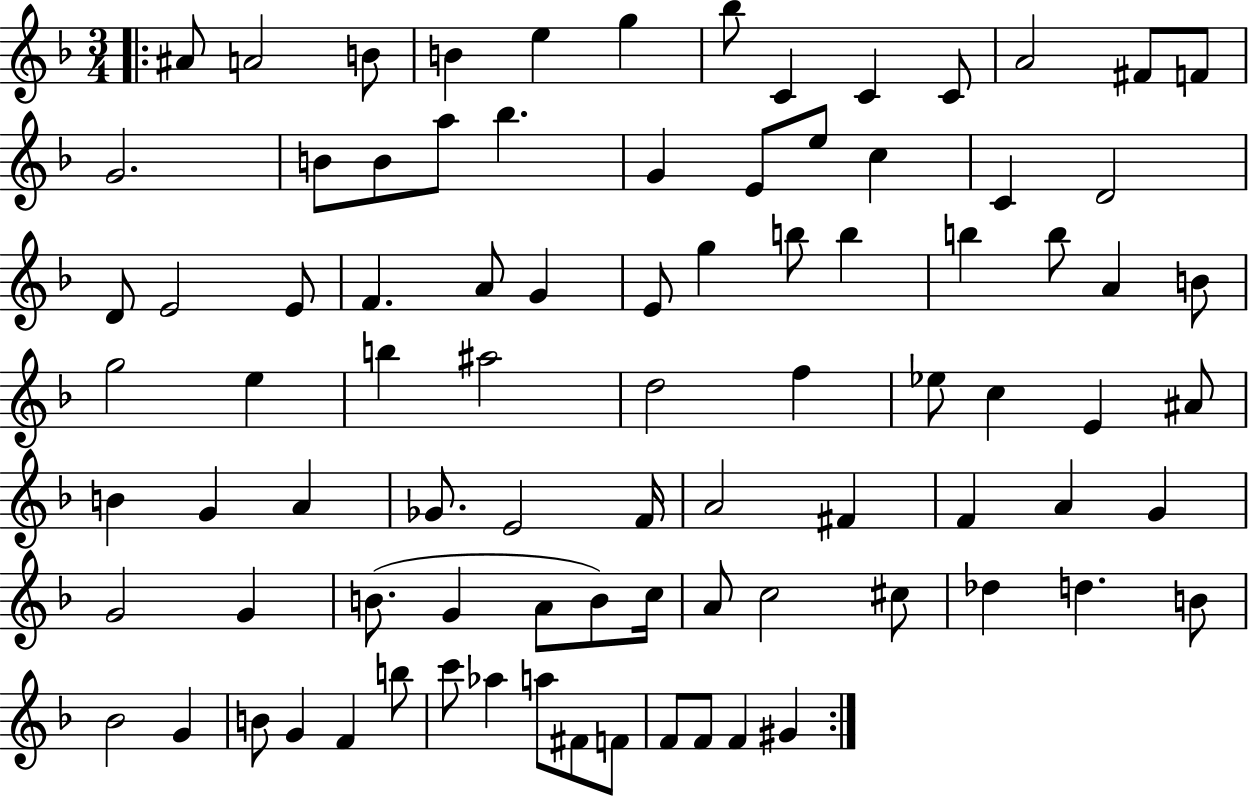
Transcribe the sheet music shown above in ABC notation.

X:1
T:
M:3/4
L:1/8
K:F
|: ^A =A4 =B | =B2 e2 g2 | b C2 C2 C | A4 ^F =F |
G6 | =B =B a _b3 | G2 E e c2 | C2 D4 |
D E4 E | F3 A G2 | E g2 =b =b2 | =b2 =b A2 =B |
g4 e2 | =b2 ^a4 | d4 f2 | _e c2 =E2 ^A |
=B2 G2 A2 | _G3/2 E4 F/2 | A4 ^F2 | F2 A2 G2 |
G4 G2 | (=B3/2 G2 A =B) c/2 | A c4 ^c | _d2 =d3 =B |
B4 G2 | =B G2 F2 =b | c' _a2 =a ^F =F | F F F2 ^G2 :|